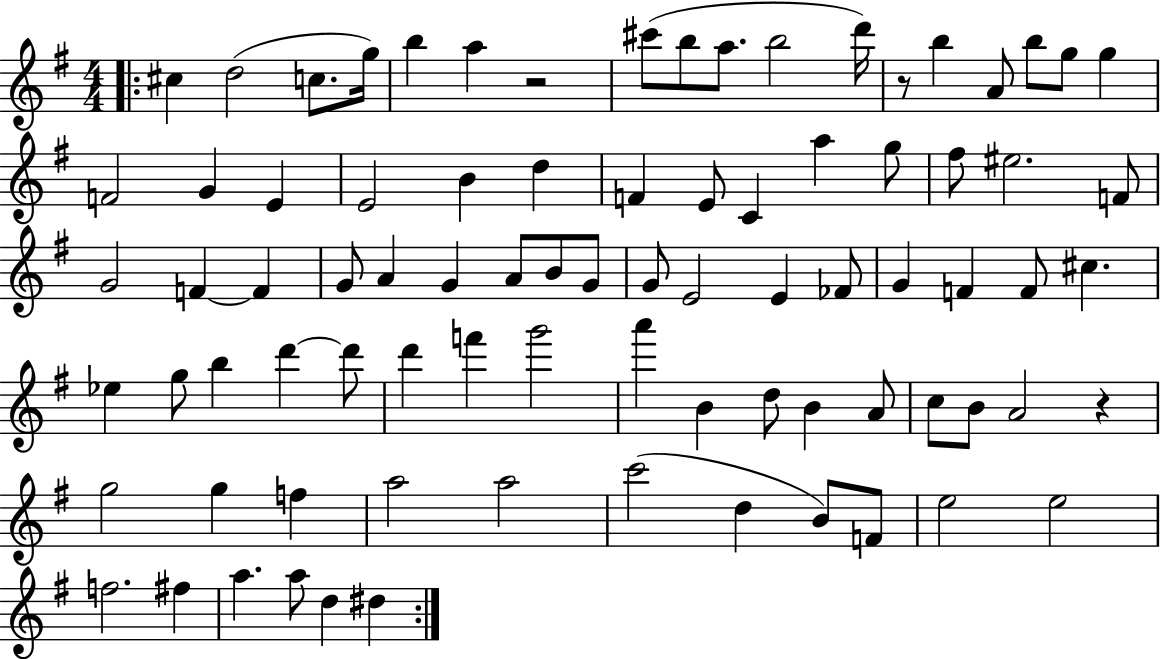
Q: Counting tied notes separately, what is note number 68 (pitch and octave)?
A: A5